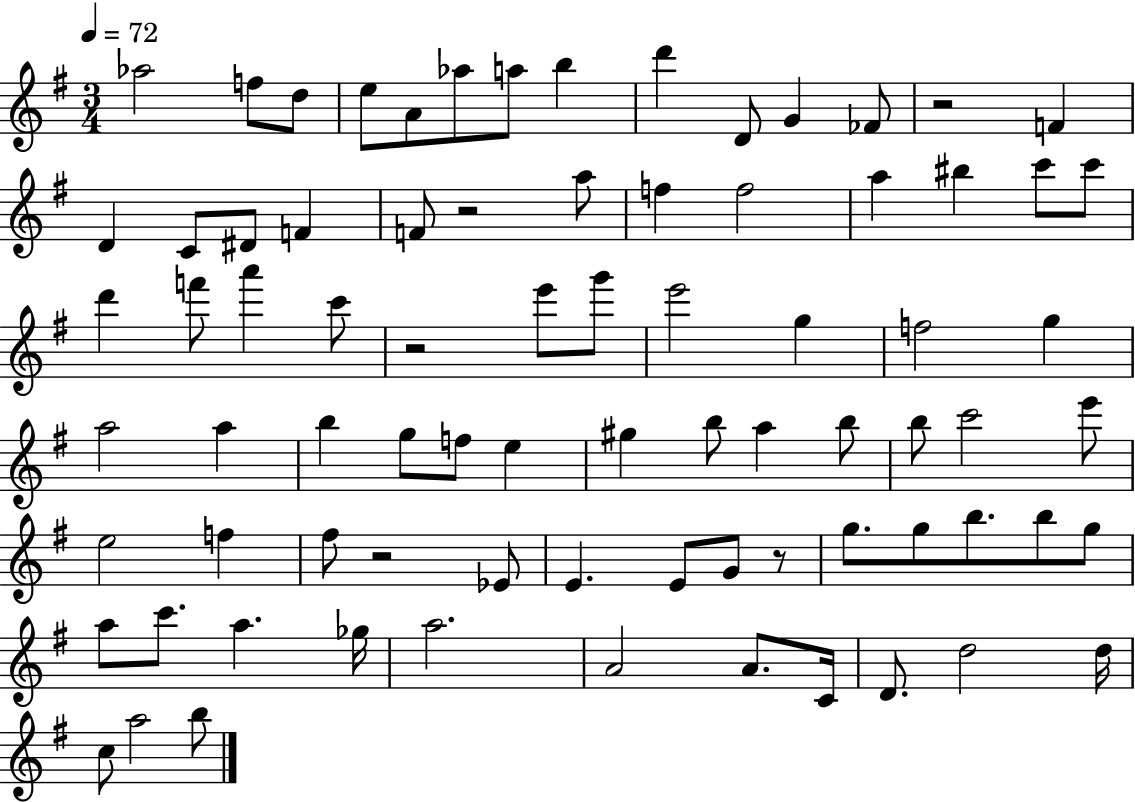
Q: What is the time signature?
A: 3/4